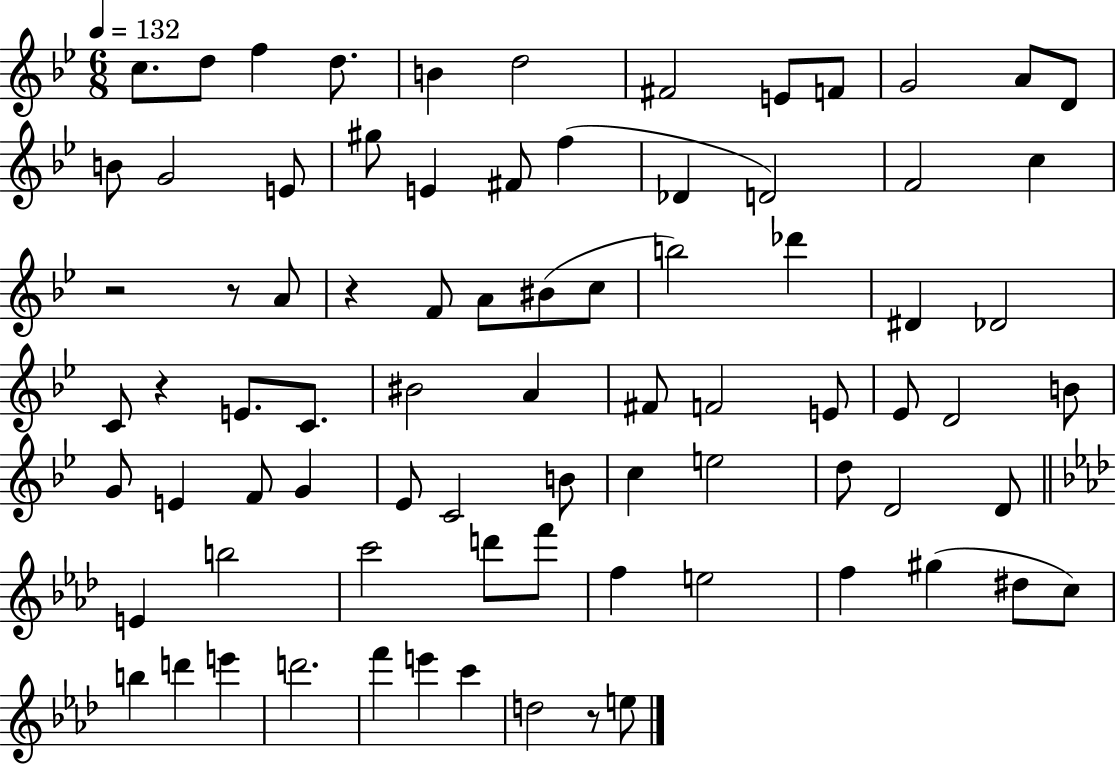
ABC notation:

X:1
T:
M:6/8
L:1/8
Q:1/4=132
K:Bb
c3/2 d f2 d3/2 | =B2 d4 | ^F4 =E =F | G4 A D |
=B G4 =E | ^g =E2 ^F (=f2 | _D2 =D4) | F4 c2 |
z4 z A | z2 F A (^B c | =b4) _d'2 | ^D2 _D4 |
C z2 =E3/2 C3/2 | ^B4 A2 | ^F =F4 =E | E D4 =B |
G =E2 F G2 | E C4 =B | c2 =e4 | d D4 D ||
K:Ab
=E2 =b4 | c'4 =d' f' | f2 =e4 | f2 (^g2 ^d c) |
=b2 =d'2 =e'2 | =d'6 | f'2 =e'2 c'2 | =d4 z =e |]